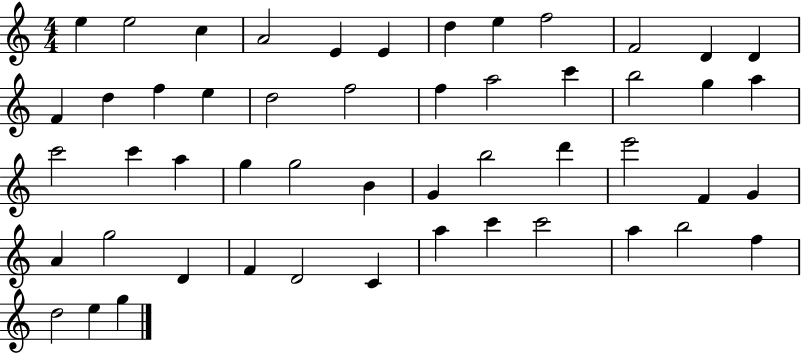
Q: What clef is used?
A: treble